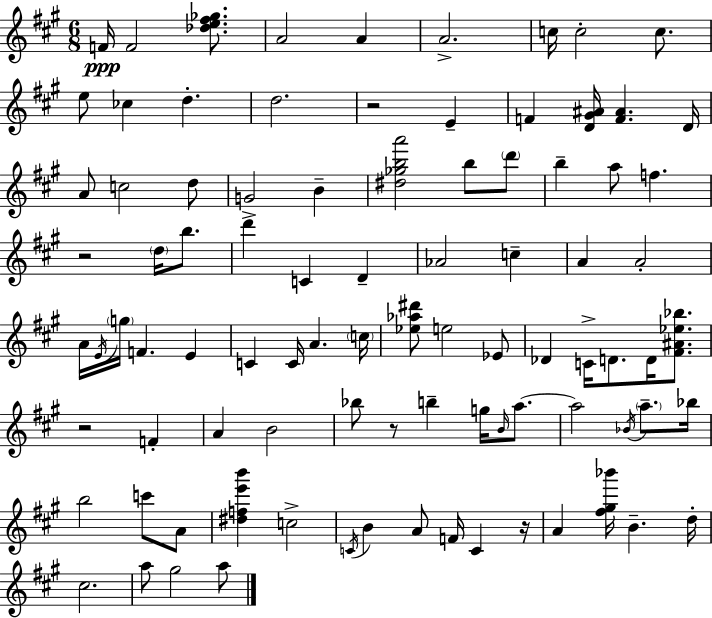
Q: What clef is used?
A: treble